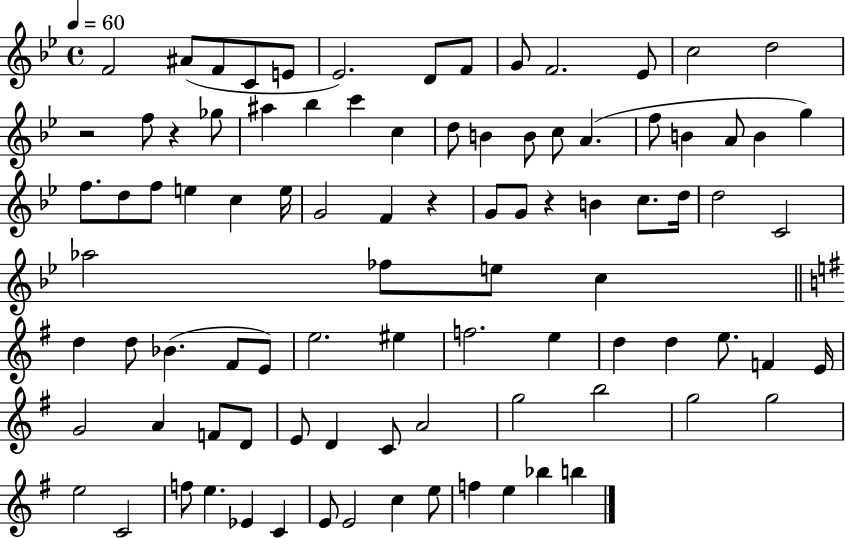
{
  \clef treble
  \time 4/4
  \defaultTimeSignature
  \key bes \major
  \tempo 4 = 60
  f'2 ais'8( f'8 c'8 e'8 | ees'2.) d'8 f'8 | g'8 f'2. ees'8 | c''2 d''2 | \break r2 f''8 r4 ges''8 | ais''4 bes''4 c'''4 c''4 | d''8 b'4 b'8 c''8 a'4.( | f''8 b'4 a'8 b'4 g''4) | \break f''8. d''8 f''8 e''4 c''4 e''16 | g'2 f'4 r4 | g'8 g'8 r4 b'4 c''8. d''16 | d''2 c'2 | \break aes''2 fes''8 e''8 c''4 | \bar "||" \break \key g \major d''4 d''8 bes'4.( fis'8 e'8) | e''2. eis''4 | f''2. e''4 | d''4 d''4 e''8. f'4 e'16 | \break g'2 a'4 f'8 d'8 | e'8 d'4 c'8 a'2 | g''2 b''2 | g''2 g''2 | \break e''2 c'2 | f''8 e''4. ees'4 c'4 | e'8 e'2 c''4 e''8 | f''4 e''4 bes''4 b''4 | \break \bar "|."
}